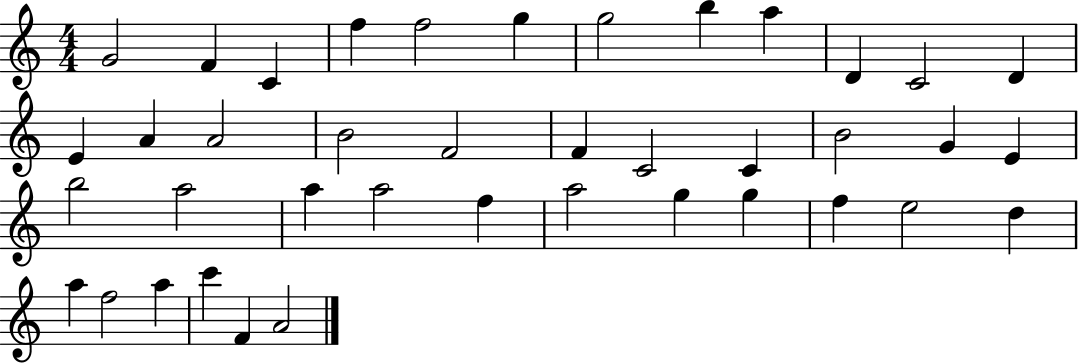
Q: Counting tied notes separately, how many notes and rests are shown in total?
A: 40